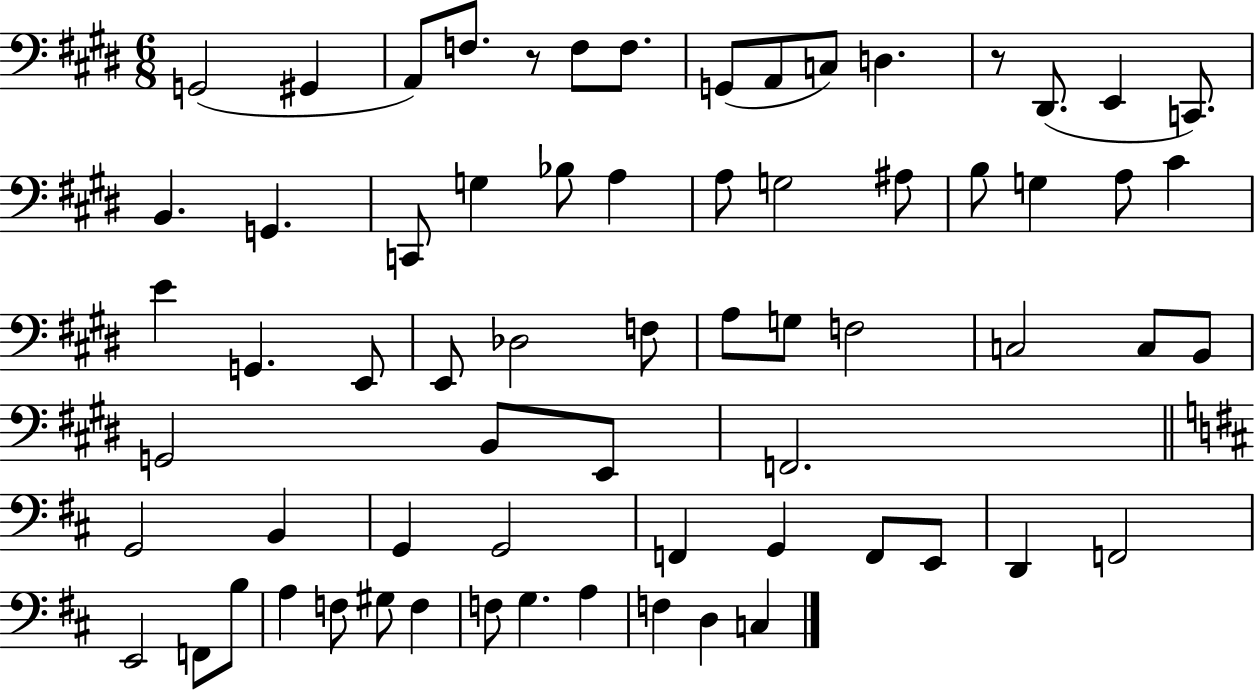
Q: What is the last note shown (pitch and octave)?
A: C3